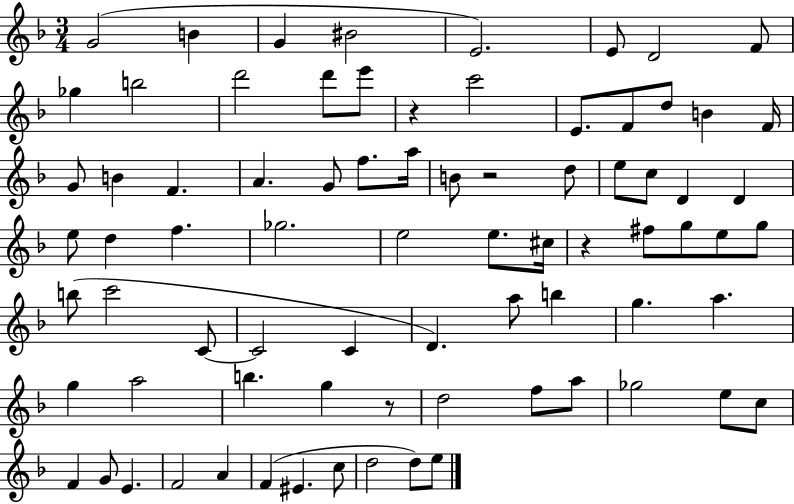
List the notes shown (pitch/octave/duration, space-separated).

G4/h B4/q G4/q B#4/h E4/h. E4/e D4/h F4/e Gb5/q B5/h D6/h D6/e E6/e R/q C6/h E4/e. F4/e D5/e B4/q F4/s G4/e B4/q F4/q. A4/q. G4/e F5/e. A5/s B4/e R/h D5/e E5/e C5/e D4/q D4/q E5/e D5/q F5/q. Gb5/h. E5/h E5/e. C#5/s R/q F#5/e G5/e E5/e G5/e B5/e C6/h C4/e C4/h C4/q D4/q. A5/e B5/q G5/q. A5/q. G5/q A5/h B5/q. G5/q R/e D5/h F5/e A5/e Gb5/h E5/e C5/e F4/q G4/e E4/q. F4/h A4/q F4/q E#4/q. C5/e D5/h D5/e E5/e